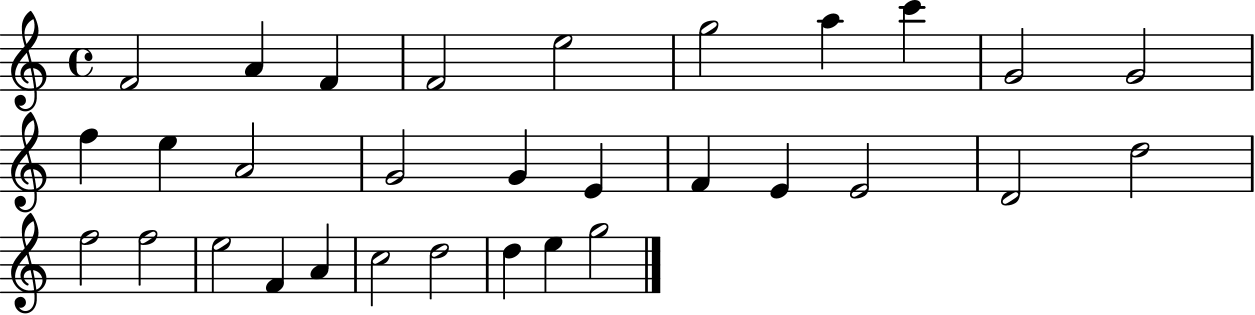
F4/h A4/q F4/q F4/h E5/h G5/h A5/q C6/q G4/h G4/h F5/q E5/q A4/h G4/h G4/q E4/q F4/q E4/q E4/h D4/h D5/h F5/h F5/h E5/h F4/q A4/q C5/h D5/h D5/q E5/q G5/h